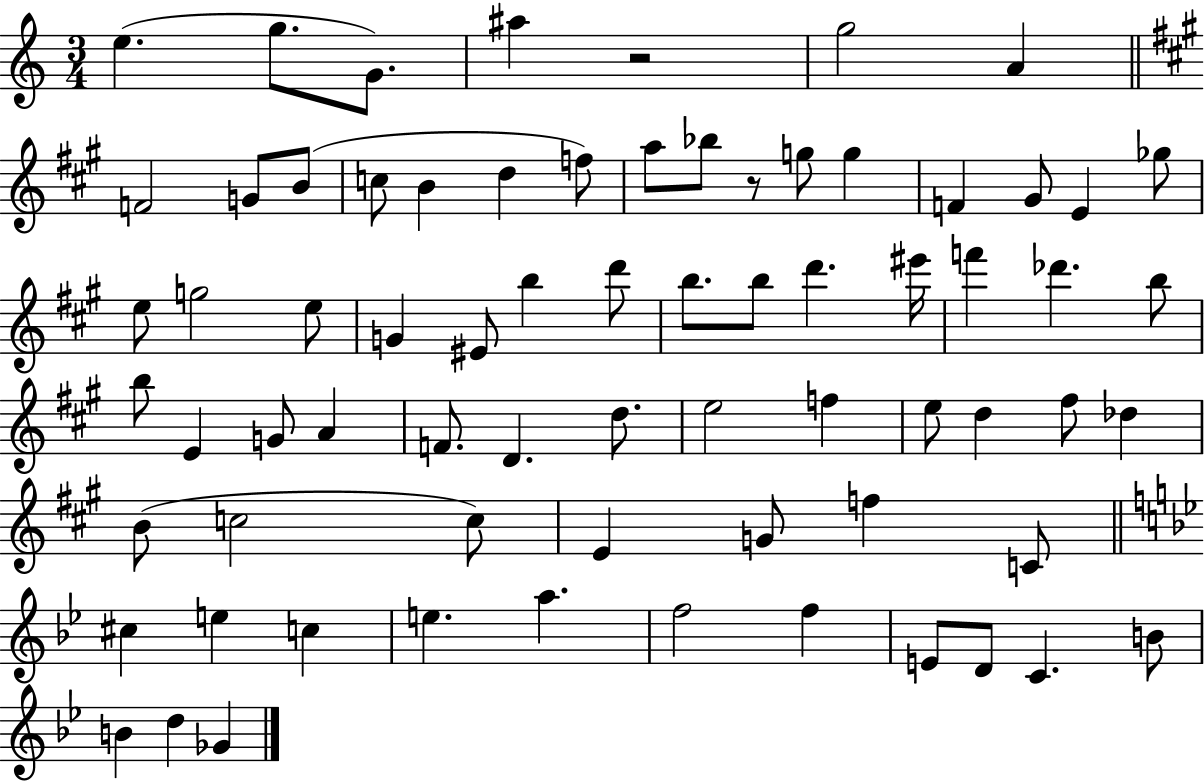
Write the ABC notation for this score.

X:1
T:
M:3/4
L:1/8
K:C
(e3 g3/2 G3/2) | ^a2 z4 | g4 A2 ||
K:A
=F4 =G (B | =c B2 d2 =f) | a _b z =g =g2 | =F2 G E2 _g |
e =g4 e | =G2 ^E b2 d' | b3/2 b d'3 ^e'/2 | =f'2 _d'3 b |
b E2 =G A2 | =F3/2 D3 d3/2 | e4 =f2 | e d2 f _d2 |
(B =c4 =c) | E2 =G =f2 =C ||
K:Bb
^c2 =e2 =c2 | =e3 a3 | f4 f2 | =E D C3 =B |
=B2 d2 _G2 |]